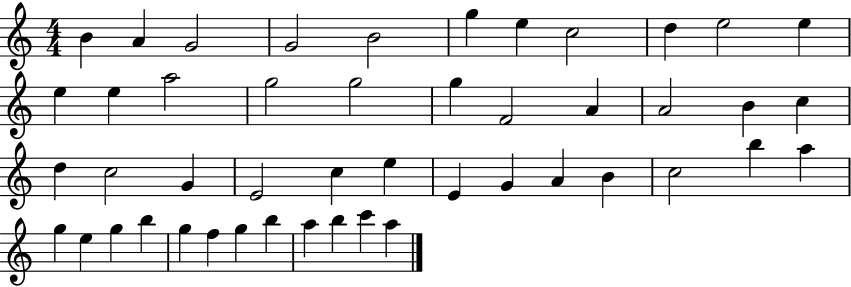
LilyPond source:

{
  \clef treble
  \numericTimeSignature
  \time 4/4
  \key c \major
  b'4 a'4 g'2 | g'2 b'2 | g''4 e''4 c''2 | d''4 e''2 e''4 | \break e''4 e''4 a''2 | g''2 g''2 | g''4 f'2 a'4 | a'2 b'4 c''4 | \break d''4 c''2 g'4 | e'2 c''4 e''4 | e'4 g'4 a'4 b'4 | c''2 b''4 a''4 | \break g''4 e''4 g''4 b''4 | g''4 f''4 g''4 b''4 | a''4 b''4 c'''4 a''4 | \bar "|."
}